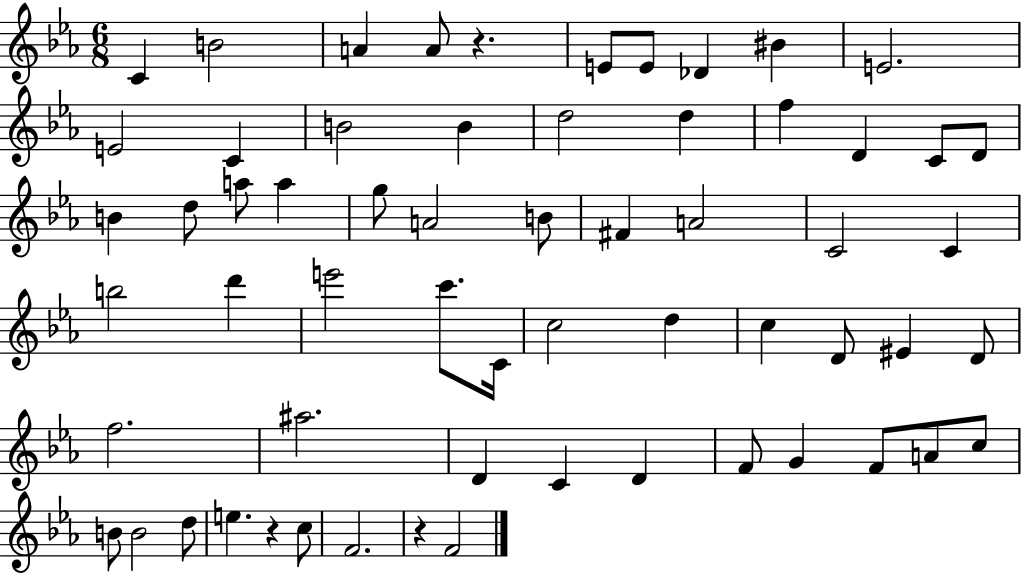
X:1
T:
M:6/8
L:1/8
K:Eb
C2 =B4 | =A2 =A z3 | =E =E _D2 ^B2 | =E6 |
=E4 C2 | =B4 =B2 | d4 d2 | f2 D2 C D |
=B2 d =a =a2 | g =A4 =B | ^F2 =A4 | C4 C2 |
=b4 d'2 | =e'4 c'3/2 C/2 | c4 d2 | c2 D ^E2 D |
f6 | ^a6 | D2 C2 D2 | F G2 F =A c |
=B =B4 d | =e3 z2 c | F6 | z2 F4 |]